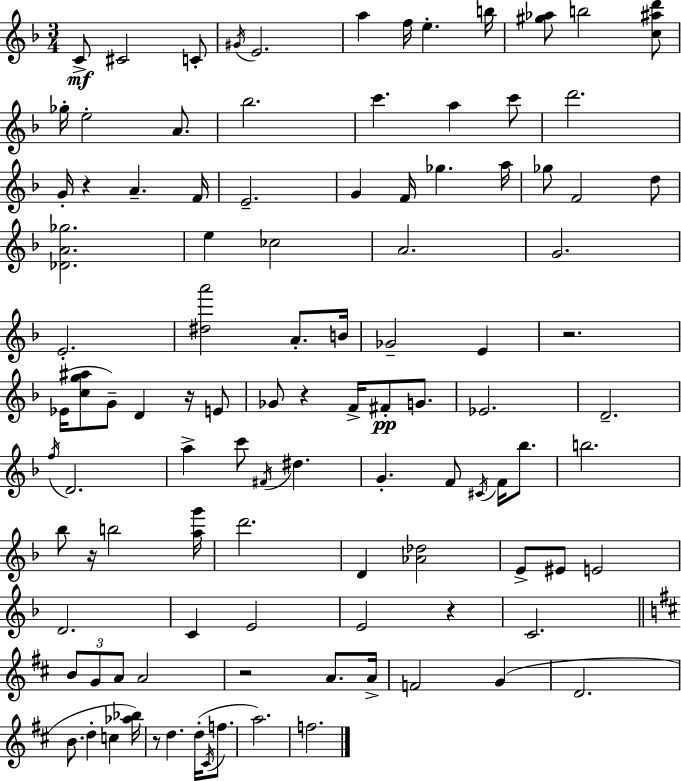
{
  \clef treble
  \numericTimeSignature
  \time 3/4
  \key f \major
  c'8->\mf cis'2 c'8-. | \acciaccatura { gis'16 } e'2. | a''4 f''16 e''4.-. b''16 | <gis'' aes''>8 b''2 <c'' ais'' d'''>8 | \break ges''16-. e''2-. a'8. | bes''2. | c'''4. a''4 c'''8 | d'''2. | \break g'16-. r4 a'4.-- f'16 | e'2.-- | g'4 f'16 ges''4. a''16 | ges''8 f'2 d''8 | \break <des' a' ges''>2. | e''4 ces''2 | a'2. | g'2. | \break e'2.-. | <dis'' a'''>2 a'8.-. b'16 | ges'2-- e'4 | r2. | \break ees'16( <c'' g'' ais''>8 g'8--) d'4 r16 e'8 | ges'8 r4 f'16-> fis'8-.\pp g'8. | ees'2. | d'2.-- | \break \acciaccatura { f''16 } d'2. | a''4-> c'''8 \acciaccatura { fis'16 } dis''4. | g'4.-. f'8 \acciaccatura { cis'16 } f'16 bes''8. | b''2. | \break bes''8 r16 b''2 <a'' g'''>16 | d'''2. | d'4 <aes' des''>2 | e'8-> eis'8 e'2 | \break d'2. | c'4 e'2 | e'2 r4 | c'2. | \break \bar "||" \break \key d \major \tuplet 3/2 { b'8 g'8 a'8 } a'2 | r2 a'8. a'16-> | f'2 g'4( | d'2. | \break b'8. d''4-. c''4 <aes'' bes''>16) | r8 d''4. d''16-.( \acciaccatura { cis'16 } f''8. | a''2.) | f''2. | \break \bar "|."
}